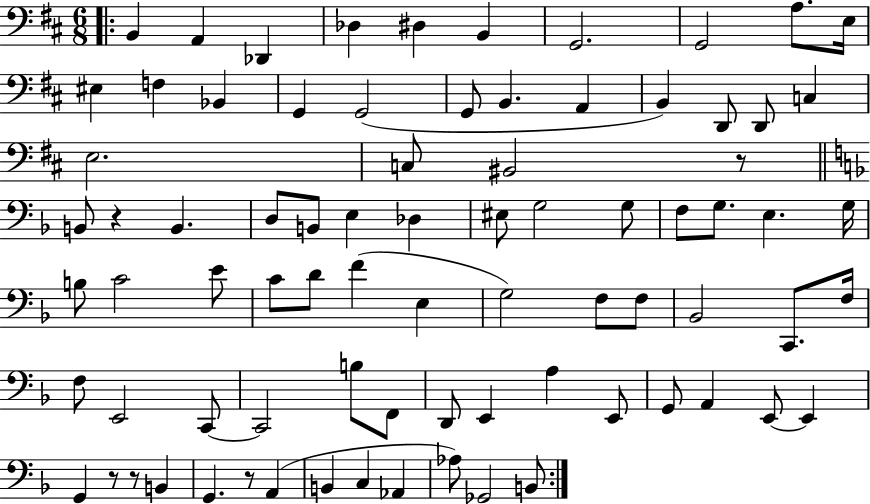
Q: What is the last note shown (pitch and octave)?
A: B2